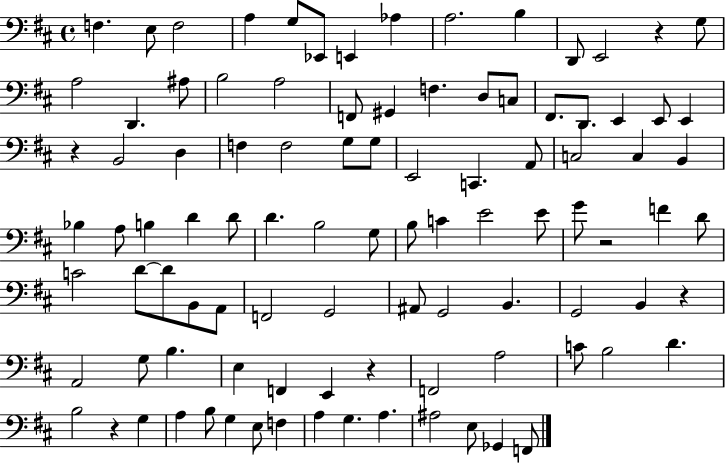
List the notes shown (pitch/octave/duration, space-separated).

F3/q. E3/e F3/h A3/q G3/e Eb2/e E2/q Ab3/q A3/h. B3/q D2/e E2/h R/q G3/e A3/h D2/q. A#3/e B3/h A3/h F2/e G#2/q F3/q. D3/e C3/e F#2/e. D2/e. E2/q E2/e E2/q R/q B2/h D3/q F3/q F3/h G3/e G3/e E2/h C2/q. A2/e C3/h C3/q B2/q Bb3/q A3/e B3/q D4/q D4/e D4/q. B3/h G3/e B3/e C4/q E4/h E4/e G4/e R/h F4/q D4/e C4/h D4/e D4/e B2/e A2/e F2/h G2/h A#2/e G2/h B2/q. G2/h B2/q R/q A2/h G3/e B3/q. E3/q F2/q E2/q R/q F2/h A3/h C4/e B3/h D4/q. B3/h R/q G3/q A3/q B3/e G3/q E3/e F3/q A3/q G3/q. A3/q. A#3/h E3/e Gb2/q F2/e